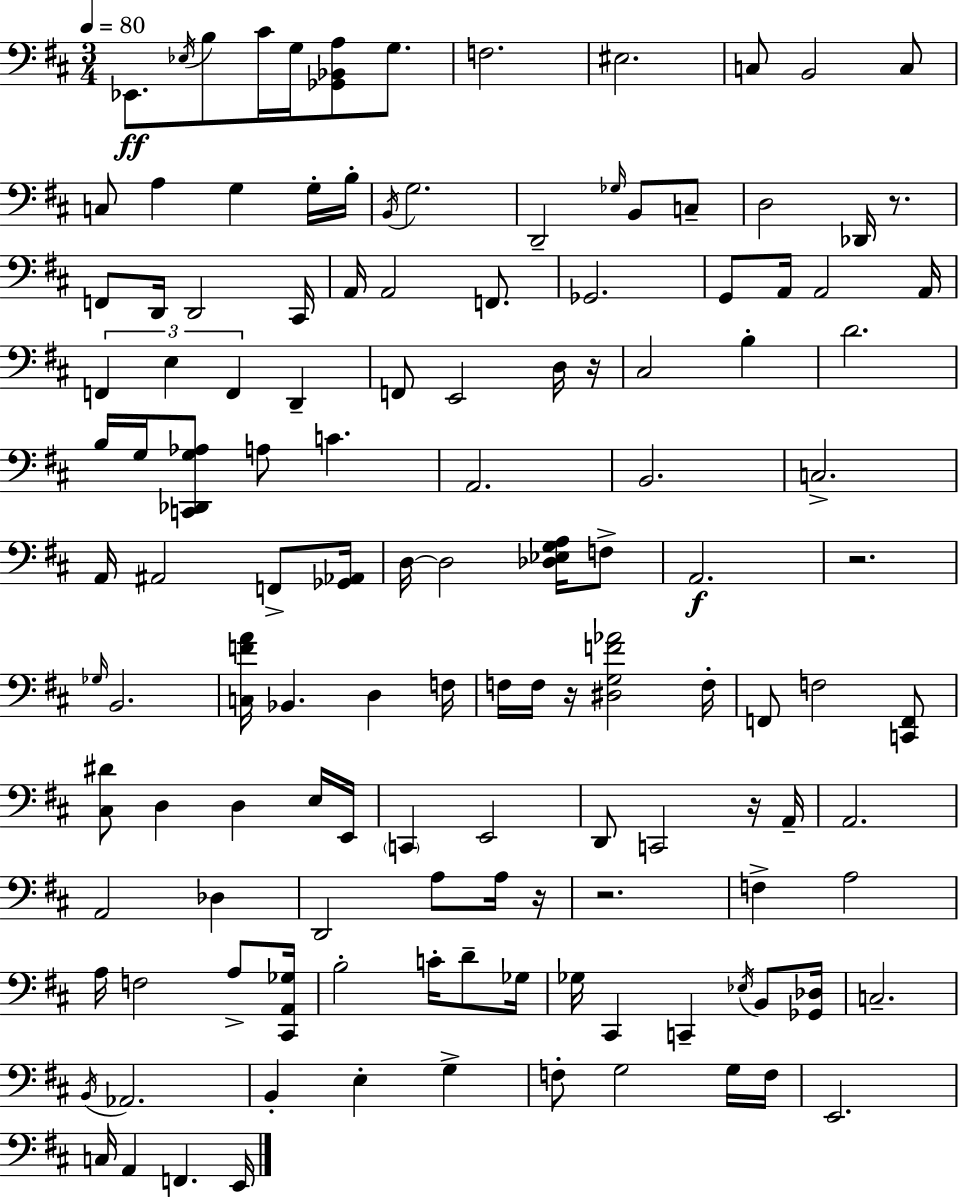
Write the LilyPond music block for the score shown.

{
  \clef bass
  \numericTimeSignature
  \time 3/4
  \key d \major
  \tempo 4 = 80
  ees,8.\ff \acciaccatura { ees16 } b8 cis'16 g16 <ges, bes, a>8 g8. | f2. | eis2. | c8 b,2 c8 | \break c8 a4 g4 g16-. b16-. | \acciaccatura { b,16 } g2. | d,2-- \grace { ges16 } b,8 c8-- | d2 des,16 r8. | \break f,8 d,16 d,2 cis,16 | a,16 a,2 f,8. | ges,2. | g,8 a,16 a,2 a,16 | \break \tuplet 3/2 { f,4 e4 f,4 } d,4-- | f,8 e,2 d16 r16 | cis2 b4-. | d'2. | \break b16 g16 <c, des, g aes>8 a8 c'4. | a,2. | b,2. | c2.-> | \break a,16 ais,2 f,8-> <ges, aes,>16 | d16~ d2 <des ees g a>16 f8-> | a,2.\f | r2. | \break \grace { ges16 } b,2. | <c f' a'>16 bes,4. d4 f16 | f16 f16 r16 <dis g f' aes'>2 f16-. | f,8 f2 <c, f,>8 | \break <cis dis'>8 d4 d4 e16 e,16 | \parenthesize c,4 e,2 | d,8 c,2 r16 a,16-- | a,2. | \break a,2 des4 | d,2 a8 a16 r16 | r2. | f4-> a2 | \break a16 f2 a8-> <cis, a, ges>16 | b2-. c'16-. d'8-- ges16 | ges16 cis,4 c,4-- \acciaccatura { ees16 } b,8 <ges, des>16 | c2.-- | \break \acciaccatura { b,16 } aes,2. | b,4-. e4-. g4-> | f8-. g2 g16 f16 | e,2. | \break c16 a,4 f,4. e,16 | \bar "|."
}